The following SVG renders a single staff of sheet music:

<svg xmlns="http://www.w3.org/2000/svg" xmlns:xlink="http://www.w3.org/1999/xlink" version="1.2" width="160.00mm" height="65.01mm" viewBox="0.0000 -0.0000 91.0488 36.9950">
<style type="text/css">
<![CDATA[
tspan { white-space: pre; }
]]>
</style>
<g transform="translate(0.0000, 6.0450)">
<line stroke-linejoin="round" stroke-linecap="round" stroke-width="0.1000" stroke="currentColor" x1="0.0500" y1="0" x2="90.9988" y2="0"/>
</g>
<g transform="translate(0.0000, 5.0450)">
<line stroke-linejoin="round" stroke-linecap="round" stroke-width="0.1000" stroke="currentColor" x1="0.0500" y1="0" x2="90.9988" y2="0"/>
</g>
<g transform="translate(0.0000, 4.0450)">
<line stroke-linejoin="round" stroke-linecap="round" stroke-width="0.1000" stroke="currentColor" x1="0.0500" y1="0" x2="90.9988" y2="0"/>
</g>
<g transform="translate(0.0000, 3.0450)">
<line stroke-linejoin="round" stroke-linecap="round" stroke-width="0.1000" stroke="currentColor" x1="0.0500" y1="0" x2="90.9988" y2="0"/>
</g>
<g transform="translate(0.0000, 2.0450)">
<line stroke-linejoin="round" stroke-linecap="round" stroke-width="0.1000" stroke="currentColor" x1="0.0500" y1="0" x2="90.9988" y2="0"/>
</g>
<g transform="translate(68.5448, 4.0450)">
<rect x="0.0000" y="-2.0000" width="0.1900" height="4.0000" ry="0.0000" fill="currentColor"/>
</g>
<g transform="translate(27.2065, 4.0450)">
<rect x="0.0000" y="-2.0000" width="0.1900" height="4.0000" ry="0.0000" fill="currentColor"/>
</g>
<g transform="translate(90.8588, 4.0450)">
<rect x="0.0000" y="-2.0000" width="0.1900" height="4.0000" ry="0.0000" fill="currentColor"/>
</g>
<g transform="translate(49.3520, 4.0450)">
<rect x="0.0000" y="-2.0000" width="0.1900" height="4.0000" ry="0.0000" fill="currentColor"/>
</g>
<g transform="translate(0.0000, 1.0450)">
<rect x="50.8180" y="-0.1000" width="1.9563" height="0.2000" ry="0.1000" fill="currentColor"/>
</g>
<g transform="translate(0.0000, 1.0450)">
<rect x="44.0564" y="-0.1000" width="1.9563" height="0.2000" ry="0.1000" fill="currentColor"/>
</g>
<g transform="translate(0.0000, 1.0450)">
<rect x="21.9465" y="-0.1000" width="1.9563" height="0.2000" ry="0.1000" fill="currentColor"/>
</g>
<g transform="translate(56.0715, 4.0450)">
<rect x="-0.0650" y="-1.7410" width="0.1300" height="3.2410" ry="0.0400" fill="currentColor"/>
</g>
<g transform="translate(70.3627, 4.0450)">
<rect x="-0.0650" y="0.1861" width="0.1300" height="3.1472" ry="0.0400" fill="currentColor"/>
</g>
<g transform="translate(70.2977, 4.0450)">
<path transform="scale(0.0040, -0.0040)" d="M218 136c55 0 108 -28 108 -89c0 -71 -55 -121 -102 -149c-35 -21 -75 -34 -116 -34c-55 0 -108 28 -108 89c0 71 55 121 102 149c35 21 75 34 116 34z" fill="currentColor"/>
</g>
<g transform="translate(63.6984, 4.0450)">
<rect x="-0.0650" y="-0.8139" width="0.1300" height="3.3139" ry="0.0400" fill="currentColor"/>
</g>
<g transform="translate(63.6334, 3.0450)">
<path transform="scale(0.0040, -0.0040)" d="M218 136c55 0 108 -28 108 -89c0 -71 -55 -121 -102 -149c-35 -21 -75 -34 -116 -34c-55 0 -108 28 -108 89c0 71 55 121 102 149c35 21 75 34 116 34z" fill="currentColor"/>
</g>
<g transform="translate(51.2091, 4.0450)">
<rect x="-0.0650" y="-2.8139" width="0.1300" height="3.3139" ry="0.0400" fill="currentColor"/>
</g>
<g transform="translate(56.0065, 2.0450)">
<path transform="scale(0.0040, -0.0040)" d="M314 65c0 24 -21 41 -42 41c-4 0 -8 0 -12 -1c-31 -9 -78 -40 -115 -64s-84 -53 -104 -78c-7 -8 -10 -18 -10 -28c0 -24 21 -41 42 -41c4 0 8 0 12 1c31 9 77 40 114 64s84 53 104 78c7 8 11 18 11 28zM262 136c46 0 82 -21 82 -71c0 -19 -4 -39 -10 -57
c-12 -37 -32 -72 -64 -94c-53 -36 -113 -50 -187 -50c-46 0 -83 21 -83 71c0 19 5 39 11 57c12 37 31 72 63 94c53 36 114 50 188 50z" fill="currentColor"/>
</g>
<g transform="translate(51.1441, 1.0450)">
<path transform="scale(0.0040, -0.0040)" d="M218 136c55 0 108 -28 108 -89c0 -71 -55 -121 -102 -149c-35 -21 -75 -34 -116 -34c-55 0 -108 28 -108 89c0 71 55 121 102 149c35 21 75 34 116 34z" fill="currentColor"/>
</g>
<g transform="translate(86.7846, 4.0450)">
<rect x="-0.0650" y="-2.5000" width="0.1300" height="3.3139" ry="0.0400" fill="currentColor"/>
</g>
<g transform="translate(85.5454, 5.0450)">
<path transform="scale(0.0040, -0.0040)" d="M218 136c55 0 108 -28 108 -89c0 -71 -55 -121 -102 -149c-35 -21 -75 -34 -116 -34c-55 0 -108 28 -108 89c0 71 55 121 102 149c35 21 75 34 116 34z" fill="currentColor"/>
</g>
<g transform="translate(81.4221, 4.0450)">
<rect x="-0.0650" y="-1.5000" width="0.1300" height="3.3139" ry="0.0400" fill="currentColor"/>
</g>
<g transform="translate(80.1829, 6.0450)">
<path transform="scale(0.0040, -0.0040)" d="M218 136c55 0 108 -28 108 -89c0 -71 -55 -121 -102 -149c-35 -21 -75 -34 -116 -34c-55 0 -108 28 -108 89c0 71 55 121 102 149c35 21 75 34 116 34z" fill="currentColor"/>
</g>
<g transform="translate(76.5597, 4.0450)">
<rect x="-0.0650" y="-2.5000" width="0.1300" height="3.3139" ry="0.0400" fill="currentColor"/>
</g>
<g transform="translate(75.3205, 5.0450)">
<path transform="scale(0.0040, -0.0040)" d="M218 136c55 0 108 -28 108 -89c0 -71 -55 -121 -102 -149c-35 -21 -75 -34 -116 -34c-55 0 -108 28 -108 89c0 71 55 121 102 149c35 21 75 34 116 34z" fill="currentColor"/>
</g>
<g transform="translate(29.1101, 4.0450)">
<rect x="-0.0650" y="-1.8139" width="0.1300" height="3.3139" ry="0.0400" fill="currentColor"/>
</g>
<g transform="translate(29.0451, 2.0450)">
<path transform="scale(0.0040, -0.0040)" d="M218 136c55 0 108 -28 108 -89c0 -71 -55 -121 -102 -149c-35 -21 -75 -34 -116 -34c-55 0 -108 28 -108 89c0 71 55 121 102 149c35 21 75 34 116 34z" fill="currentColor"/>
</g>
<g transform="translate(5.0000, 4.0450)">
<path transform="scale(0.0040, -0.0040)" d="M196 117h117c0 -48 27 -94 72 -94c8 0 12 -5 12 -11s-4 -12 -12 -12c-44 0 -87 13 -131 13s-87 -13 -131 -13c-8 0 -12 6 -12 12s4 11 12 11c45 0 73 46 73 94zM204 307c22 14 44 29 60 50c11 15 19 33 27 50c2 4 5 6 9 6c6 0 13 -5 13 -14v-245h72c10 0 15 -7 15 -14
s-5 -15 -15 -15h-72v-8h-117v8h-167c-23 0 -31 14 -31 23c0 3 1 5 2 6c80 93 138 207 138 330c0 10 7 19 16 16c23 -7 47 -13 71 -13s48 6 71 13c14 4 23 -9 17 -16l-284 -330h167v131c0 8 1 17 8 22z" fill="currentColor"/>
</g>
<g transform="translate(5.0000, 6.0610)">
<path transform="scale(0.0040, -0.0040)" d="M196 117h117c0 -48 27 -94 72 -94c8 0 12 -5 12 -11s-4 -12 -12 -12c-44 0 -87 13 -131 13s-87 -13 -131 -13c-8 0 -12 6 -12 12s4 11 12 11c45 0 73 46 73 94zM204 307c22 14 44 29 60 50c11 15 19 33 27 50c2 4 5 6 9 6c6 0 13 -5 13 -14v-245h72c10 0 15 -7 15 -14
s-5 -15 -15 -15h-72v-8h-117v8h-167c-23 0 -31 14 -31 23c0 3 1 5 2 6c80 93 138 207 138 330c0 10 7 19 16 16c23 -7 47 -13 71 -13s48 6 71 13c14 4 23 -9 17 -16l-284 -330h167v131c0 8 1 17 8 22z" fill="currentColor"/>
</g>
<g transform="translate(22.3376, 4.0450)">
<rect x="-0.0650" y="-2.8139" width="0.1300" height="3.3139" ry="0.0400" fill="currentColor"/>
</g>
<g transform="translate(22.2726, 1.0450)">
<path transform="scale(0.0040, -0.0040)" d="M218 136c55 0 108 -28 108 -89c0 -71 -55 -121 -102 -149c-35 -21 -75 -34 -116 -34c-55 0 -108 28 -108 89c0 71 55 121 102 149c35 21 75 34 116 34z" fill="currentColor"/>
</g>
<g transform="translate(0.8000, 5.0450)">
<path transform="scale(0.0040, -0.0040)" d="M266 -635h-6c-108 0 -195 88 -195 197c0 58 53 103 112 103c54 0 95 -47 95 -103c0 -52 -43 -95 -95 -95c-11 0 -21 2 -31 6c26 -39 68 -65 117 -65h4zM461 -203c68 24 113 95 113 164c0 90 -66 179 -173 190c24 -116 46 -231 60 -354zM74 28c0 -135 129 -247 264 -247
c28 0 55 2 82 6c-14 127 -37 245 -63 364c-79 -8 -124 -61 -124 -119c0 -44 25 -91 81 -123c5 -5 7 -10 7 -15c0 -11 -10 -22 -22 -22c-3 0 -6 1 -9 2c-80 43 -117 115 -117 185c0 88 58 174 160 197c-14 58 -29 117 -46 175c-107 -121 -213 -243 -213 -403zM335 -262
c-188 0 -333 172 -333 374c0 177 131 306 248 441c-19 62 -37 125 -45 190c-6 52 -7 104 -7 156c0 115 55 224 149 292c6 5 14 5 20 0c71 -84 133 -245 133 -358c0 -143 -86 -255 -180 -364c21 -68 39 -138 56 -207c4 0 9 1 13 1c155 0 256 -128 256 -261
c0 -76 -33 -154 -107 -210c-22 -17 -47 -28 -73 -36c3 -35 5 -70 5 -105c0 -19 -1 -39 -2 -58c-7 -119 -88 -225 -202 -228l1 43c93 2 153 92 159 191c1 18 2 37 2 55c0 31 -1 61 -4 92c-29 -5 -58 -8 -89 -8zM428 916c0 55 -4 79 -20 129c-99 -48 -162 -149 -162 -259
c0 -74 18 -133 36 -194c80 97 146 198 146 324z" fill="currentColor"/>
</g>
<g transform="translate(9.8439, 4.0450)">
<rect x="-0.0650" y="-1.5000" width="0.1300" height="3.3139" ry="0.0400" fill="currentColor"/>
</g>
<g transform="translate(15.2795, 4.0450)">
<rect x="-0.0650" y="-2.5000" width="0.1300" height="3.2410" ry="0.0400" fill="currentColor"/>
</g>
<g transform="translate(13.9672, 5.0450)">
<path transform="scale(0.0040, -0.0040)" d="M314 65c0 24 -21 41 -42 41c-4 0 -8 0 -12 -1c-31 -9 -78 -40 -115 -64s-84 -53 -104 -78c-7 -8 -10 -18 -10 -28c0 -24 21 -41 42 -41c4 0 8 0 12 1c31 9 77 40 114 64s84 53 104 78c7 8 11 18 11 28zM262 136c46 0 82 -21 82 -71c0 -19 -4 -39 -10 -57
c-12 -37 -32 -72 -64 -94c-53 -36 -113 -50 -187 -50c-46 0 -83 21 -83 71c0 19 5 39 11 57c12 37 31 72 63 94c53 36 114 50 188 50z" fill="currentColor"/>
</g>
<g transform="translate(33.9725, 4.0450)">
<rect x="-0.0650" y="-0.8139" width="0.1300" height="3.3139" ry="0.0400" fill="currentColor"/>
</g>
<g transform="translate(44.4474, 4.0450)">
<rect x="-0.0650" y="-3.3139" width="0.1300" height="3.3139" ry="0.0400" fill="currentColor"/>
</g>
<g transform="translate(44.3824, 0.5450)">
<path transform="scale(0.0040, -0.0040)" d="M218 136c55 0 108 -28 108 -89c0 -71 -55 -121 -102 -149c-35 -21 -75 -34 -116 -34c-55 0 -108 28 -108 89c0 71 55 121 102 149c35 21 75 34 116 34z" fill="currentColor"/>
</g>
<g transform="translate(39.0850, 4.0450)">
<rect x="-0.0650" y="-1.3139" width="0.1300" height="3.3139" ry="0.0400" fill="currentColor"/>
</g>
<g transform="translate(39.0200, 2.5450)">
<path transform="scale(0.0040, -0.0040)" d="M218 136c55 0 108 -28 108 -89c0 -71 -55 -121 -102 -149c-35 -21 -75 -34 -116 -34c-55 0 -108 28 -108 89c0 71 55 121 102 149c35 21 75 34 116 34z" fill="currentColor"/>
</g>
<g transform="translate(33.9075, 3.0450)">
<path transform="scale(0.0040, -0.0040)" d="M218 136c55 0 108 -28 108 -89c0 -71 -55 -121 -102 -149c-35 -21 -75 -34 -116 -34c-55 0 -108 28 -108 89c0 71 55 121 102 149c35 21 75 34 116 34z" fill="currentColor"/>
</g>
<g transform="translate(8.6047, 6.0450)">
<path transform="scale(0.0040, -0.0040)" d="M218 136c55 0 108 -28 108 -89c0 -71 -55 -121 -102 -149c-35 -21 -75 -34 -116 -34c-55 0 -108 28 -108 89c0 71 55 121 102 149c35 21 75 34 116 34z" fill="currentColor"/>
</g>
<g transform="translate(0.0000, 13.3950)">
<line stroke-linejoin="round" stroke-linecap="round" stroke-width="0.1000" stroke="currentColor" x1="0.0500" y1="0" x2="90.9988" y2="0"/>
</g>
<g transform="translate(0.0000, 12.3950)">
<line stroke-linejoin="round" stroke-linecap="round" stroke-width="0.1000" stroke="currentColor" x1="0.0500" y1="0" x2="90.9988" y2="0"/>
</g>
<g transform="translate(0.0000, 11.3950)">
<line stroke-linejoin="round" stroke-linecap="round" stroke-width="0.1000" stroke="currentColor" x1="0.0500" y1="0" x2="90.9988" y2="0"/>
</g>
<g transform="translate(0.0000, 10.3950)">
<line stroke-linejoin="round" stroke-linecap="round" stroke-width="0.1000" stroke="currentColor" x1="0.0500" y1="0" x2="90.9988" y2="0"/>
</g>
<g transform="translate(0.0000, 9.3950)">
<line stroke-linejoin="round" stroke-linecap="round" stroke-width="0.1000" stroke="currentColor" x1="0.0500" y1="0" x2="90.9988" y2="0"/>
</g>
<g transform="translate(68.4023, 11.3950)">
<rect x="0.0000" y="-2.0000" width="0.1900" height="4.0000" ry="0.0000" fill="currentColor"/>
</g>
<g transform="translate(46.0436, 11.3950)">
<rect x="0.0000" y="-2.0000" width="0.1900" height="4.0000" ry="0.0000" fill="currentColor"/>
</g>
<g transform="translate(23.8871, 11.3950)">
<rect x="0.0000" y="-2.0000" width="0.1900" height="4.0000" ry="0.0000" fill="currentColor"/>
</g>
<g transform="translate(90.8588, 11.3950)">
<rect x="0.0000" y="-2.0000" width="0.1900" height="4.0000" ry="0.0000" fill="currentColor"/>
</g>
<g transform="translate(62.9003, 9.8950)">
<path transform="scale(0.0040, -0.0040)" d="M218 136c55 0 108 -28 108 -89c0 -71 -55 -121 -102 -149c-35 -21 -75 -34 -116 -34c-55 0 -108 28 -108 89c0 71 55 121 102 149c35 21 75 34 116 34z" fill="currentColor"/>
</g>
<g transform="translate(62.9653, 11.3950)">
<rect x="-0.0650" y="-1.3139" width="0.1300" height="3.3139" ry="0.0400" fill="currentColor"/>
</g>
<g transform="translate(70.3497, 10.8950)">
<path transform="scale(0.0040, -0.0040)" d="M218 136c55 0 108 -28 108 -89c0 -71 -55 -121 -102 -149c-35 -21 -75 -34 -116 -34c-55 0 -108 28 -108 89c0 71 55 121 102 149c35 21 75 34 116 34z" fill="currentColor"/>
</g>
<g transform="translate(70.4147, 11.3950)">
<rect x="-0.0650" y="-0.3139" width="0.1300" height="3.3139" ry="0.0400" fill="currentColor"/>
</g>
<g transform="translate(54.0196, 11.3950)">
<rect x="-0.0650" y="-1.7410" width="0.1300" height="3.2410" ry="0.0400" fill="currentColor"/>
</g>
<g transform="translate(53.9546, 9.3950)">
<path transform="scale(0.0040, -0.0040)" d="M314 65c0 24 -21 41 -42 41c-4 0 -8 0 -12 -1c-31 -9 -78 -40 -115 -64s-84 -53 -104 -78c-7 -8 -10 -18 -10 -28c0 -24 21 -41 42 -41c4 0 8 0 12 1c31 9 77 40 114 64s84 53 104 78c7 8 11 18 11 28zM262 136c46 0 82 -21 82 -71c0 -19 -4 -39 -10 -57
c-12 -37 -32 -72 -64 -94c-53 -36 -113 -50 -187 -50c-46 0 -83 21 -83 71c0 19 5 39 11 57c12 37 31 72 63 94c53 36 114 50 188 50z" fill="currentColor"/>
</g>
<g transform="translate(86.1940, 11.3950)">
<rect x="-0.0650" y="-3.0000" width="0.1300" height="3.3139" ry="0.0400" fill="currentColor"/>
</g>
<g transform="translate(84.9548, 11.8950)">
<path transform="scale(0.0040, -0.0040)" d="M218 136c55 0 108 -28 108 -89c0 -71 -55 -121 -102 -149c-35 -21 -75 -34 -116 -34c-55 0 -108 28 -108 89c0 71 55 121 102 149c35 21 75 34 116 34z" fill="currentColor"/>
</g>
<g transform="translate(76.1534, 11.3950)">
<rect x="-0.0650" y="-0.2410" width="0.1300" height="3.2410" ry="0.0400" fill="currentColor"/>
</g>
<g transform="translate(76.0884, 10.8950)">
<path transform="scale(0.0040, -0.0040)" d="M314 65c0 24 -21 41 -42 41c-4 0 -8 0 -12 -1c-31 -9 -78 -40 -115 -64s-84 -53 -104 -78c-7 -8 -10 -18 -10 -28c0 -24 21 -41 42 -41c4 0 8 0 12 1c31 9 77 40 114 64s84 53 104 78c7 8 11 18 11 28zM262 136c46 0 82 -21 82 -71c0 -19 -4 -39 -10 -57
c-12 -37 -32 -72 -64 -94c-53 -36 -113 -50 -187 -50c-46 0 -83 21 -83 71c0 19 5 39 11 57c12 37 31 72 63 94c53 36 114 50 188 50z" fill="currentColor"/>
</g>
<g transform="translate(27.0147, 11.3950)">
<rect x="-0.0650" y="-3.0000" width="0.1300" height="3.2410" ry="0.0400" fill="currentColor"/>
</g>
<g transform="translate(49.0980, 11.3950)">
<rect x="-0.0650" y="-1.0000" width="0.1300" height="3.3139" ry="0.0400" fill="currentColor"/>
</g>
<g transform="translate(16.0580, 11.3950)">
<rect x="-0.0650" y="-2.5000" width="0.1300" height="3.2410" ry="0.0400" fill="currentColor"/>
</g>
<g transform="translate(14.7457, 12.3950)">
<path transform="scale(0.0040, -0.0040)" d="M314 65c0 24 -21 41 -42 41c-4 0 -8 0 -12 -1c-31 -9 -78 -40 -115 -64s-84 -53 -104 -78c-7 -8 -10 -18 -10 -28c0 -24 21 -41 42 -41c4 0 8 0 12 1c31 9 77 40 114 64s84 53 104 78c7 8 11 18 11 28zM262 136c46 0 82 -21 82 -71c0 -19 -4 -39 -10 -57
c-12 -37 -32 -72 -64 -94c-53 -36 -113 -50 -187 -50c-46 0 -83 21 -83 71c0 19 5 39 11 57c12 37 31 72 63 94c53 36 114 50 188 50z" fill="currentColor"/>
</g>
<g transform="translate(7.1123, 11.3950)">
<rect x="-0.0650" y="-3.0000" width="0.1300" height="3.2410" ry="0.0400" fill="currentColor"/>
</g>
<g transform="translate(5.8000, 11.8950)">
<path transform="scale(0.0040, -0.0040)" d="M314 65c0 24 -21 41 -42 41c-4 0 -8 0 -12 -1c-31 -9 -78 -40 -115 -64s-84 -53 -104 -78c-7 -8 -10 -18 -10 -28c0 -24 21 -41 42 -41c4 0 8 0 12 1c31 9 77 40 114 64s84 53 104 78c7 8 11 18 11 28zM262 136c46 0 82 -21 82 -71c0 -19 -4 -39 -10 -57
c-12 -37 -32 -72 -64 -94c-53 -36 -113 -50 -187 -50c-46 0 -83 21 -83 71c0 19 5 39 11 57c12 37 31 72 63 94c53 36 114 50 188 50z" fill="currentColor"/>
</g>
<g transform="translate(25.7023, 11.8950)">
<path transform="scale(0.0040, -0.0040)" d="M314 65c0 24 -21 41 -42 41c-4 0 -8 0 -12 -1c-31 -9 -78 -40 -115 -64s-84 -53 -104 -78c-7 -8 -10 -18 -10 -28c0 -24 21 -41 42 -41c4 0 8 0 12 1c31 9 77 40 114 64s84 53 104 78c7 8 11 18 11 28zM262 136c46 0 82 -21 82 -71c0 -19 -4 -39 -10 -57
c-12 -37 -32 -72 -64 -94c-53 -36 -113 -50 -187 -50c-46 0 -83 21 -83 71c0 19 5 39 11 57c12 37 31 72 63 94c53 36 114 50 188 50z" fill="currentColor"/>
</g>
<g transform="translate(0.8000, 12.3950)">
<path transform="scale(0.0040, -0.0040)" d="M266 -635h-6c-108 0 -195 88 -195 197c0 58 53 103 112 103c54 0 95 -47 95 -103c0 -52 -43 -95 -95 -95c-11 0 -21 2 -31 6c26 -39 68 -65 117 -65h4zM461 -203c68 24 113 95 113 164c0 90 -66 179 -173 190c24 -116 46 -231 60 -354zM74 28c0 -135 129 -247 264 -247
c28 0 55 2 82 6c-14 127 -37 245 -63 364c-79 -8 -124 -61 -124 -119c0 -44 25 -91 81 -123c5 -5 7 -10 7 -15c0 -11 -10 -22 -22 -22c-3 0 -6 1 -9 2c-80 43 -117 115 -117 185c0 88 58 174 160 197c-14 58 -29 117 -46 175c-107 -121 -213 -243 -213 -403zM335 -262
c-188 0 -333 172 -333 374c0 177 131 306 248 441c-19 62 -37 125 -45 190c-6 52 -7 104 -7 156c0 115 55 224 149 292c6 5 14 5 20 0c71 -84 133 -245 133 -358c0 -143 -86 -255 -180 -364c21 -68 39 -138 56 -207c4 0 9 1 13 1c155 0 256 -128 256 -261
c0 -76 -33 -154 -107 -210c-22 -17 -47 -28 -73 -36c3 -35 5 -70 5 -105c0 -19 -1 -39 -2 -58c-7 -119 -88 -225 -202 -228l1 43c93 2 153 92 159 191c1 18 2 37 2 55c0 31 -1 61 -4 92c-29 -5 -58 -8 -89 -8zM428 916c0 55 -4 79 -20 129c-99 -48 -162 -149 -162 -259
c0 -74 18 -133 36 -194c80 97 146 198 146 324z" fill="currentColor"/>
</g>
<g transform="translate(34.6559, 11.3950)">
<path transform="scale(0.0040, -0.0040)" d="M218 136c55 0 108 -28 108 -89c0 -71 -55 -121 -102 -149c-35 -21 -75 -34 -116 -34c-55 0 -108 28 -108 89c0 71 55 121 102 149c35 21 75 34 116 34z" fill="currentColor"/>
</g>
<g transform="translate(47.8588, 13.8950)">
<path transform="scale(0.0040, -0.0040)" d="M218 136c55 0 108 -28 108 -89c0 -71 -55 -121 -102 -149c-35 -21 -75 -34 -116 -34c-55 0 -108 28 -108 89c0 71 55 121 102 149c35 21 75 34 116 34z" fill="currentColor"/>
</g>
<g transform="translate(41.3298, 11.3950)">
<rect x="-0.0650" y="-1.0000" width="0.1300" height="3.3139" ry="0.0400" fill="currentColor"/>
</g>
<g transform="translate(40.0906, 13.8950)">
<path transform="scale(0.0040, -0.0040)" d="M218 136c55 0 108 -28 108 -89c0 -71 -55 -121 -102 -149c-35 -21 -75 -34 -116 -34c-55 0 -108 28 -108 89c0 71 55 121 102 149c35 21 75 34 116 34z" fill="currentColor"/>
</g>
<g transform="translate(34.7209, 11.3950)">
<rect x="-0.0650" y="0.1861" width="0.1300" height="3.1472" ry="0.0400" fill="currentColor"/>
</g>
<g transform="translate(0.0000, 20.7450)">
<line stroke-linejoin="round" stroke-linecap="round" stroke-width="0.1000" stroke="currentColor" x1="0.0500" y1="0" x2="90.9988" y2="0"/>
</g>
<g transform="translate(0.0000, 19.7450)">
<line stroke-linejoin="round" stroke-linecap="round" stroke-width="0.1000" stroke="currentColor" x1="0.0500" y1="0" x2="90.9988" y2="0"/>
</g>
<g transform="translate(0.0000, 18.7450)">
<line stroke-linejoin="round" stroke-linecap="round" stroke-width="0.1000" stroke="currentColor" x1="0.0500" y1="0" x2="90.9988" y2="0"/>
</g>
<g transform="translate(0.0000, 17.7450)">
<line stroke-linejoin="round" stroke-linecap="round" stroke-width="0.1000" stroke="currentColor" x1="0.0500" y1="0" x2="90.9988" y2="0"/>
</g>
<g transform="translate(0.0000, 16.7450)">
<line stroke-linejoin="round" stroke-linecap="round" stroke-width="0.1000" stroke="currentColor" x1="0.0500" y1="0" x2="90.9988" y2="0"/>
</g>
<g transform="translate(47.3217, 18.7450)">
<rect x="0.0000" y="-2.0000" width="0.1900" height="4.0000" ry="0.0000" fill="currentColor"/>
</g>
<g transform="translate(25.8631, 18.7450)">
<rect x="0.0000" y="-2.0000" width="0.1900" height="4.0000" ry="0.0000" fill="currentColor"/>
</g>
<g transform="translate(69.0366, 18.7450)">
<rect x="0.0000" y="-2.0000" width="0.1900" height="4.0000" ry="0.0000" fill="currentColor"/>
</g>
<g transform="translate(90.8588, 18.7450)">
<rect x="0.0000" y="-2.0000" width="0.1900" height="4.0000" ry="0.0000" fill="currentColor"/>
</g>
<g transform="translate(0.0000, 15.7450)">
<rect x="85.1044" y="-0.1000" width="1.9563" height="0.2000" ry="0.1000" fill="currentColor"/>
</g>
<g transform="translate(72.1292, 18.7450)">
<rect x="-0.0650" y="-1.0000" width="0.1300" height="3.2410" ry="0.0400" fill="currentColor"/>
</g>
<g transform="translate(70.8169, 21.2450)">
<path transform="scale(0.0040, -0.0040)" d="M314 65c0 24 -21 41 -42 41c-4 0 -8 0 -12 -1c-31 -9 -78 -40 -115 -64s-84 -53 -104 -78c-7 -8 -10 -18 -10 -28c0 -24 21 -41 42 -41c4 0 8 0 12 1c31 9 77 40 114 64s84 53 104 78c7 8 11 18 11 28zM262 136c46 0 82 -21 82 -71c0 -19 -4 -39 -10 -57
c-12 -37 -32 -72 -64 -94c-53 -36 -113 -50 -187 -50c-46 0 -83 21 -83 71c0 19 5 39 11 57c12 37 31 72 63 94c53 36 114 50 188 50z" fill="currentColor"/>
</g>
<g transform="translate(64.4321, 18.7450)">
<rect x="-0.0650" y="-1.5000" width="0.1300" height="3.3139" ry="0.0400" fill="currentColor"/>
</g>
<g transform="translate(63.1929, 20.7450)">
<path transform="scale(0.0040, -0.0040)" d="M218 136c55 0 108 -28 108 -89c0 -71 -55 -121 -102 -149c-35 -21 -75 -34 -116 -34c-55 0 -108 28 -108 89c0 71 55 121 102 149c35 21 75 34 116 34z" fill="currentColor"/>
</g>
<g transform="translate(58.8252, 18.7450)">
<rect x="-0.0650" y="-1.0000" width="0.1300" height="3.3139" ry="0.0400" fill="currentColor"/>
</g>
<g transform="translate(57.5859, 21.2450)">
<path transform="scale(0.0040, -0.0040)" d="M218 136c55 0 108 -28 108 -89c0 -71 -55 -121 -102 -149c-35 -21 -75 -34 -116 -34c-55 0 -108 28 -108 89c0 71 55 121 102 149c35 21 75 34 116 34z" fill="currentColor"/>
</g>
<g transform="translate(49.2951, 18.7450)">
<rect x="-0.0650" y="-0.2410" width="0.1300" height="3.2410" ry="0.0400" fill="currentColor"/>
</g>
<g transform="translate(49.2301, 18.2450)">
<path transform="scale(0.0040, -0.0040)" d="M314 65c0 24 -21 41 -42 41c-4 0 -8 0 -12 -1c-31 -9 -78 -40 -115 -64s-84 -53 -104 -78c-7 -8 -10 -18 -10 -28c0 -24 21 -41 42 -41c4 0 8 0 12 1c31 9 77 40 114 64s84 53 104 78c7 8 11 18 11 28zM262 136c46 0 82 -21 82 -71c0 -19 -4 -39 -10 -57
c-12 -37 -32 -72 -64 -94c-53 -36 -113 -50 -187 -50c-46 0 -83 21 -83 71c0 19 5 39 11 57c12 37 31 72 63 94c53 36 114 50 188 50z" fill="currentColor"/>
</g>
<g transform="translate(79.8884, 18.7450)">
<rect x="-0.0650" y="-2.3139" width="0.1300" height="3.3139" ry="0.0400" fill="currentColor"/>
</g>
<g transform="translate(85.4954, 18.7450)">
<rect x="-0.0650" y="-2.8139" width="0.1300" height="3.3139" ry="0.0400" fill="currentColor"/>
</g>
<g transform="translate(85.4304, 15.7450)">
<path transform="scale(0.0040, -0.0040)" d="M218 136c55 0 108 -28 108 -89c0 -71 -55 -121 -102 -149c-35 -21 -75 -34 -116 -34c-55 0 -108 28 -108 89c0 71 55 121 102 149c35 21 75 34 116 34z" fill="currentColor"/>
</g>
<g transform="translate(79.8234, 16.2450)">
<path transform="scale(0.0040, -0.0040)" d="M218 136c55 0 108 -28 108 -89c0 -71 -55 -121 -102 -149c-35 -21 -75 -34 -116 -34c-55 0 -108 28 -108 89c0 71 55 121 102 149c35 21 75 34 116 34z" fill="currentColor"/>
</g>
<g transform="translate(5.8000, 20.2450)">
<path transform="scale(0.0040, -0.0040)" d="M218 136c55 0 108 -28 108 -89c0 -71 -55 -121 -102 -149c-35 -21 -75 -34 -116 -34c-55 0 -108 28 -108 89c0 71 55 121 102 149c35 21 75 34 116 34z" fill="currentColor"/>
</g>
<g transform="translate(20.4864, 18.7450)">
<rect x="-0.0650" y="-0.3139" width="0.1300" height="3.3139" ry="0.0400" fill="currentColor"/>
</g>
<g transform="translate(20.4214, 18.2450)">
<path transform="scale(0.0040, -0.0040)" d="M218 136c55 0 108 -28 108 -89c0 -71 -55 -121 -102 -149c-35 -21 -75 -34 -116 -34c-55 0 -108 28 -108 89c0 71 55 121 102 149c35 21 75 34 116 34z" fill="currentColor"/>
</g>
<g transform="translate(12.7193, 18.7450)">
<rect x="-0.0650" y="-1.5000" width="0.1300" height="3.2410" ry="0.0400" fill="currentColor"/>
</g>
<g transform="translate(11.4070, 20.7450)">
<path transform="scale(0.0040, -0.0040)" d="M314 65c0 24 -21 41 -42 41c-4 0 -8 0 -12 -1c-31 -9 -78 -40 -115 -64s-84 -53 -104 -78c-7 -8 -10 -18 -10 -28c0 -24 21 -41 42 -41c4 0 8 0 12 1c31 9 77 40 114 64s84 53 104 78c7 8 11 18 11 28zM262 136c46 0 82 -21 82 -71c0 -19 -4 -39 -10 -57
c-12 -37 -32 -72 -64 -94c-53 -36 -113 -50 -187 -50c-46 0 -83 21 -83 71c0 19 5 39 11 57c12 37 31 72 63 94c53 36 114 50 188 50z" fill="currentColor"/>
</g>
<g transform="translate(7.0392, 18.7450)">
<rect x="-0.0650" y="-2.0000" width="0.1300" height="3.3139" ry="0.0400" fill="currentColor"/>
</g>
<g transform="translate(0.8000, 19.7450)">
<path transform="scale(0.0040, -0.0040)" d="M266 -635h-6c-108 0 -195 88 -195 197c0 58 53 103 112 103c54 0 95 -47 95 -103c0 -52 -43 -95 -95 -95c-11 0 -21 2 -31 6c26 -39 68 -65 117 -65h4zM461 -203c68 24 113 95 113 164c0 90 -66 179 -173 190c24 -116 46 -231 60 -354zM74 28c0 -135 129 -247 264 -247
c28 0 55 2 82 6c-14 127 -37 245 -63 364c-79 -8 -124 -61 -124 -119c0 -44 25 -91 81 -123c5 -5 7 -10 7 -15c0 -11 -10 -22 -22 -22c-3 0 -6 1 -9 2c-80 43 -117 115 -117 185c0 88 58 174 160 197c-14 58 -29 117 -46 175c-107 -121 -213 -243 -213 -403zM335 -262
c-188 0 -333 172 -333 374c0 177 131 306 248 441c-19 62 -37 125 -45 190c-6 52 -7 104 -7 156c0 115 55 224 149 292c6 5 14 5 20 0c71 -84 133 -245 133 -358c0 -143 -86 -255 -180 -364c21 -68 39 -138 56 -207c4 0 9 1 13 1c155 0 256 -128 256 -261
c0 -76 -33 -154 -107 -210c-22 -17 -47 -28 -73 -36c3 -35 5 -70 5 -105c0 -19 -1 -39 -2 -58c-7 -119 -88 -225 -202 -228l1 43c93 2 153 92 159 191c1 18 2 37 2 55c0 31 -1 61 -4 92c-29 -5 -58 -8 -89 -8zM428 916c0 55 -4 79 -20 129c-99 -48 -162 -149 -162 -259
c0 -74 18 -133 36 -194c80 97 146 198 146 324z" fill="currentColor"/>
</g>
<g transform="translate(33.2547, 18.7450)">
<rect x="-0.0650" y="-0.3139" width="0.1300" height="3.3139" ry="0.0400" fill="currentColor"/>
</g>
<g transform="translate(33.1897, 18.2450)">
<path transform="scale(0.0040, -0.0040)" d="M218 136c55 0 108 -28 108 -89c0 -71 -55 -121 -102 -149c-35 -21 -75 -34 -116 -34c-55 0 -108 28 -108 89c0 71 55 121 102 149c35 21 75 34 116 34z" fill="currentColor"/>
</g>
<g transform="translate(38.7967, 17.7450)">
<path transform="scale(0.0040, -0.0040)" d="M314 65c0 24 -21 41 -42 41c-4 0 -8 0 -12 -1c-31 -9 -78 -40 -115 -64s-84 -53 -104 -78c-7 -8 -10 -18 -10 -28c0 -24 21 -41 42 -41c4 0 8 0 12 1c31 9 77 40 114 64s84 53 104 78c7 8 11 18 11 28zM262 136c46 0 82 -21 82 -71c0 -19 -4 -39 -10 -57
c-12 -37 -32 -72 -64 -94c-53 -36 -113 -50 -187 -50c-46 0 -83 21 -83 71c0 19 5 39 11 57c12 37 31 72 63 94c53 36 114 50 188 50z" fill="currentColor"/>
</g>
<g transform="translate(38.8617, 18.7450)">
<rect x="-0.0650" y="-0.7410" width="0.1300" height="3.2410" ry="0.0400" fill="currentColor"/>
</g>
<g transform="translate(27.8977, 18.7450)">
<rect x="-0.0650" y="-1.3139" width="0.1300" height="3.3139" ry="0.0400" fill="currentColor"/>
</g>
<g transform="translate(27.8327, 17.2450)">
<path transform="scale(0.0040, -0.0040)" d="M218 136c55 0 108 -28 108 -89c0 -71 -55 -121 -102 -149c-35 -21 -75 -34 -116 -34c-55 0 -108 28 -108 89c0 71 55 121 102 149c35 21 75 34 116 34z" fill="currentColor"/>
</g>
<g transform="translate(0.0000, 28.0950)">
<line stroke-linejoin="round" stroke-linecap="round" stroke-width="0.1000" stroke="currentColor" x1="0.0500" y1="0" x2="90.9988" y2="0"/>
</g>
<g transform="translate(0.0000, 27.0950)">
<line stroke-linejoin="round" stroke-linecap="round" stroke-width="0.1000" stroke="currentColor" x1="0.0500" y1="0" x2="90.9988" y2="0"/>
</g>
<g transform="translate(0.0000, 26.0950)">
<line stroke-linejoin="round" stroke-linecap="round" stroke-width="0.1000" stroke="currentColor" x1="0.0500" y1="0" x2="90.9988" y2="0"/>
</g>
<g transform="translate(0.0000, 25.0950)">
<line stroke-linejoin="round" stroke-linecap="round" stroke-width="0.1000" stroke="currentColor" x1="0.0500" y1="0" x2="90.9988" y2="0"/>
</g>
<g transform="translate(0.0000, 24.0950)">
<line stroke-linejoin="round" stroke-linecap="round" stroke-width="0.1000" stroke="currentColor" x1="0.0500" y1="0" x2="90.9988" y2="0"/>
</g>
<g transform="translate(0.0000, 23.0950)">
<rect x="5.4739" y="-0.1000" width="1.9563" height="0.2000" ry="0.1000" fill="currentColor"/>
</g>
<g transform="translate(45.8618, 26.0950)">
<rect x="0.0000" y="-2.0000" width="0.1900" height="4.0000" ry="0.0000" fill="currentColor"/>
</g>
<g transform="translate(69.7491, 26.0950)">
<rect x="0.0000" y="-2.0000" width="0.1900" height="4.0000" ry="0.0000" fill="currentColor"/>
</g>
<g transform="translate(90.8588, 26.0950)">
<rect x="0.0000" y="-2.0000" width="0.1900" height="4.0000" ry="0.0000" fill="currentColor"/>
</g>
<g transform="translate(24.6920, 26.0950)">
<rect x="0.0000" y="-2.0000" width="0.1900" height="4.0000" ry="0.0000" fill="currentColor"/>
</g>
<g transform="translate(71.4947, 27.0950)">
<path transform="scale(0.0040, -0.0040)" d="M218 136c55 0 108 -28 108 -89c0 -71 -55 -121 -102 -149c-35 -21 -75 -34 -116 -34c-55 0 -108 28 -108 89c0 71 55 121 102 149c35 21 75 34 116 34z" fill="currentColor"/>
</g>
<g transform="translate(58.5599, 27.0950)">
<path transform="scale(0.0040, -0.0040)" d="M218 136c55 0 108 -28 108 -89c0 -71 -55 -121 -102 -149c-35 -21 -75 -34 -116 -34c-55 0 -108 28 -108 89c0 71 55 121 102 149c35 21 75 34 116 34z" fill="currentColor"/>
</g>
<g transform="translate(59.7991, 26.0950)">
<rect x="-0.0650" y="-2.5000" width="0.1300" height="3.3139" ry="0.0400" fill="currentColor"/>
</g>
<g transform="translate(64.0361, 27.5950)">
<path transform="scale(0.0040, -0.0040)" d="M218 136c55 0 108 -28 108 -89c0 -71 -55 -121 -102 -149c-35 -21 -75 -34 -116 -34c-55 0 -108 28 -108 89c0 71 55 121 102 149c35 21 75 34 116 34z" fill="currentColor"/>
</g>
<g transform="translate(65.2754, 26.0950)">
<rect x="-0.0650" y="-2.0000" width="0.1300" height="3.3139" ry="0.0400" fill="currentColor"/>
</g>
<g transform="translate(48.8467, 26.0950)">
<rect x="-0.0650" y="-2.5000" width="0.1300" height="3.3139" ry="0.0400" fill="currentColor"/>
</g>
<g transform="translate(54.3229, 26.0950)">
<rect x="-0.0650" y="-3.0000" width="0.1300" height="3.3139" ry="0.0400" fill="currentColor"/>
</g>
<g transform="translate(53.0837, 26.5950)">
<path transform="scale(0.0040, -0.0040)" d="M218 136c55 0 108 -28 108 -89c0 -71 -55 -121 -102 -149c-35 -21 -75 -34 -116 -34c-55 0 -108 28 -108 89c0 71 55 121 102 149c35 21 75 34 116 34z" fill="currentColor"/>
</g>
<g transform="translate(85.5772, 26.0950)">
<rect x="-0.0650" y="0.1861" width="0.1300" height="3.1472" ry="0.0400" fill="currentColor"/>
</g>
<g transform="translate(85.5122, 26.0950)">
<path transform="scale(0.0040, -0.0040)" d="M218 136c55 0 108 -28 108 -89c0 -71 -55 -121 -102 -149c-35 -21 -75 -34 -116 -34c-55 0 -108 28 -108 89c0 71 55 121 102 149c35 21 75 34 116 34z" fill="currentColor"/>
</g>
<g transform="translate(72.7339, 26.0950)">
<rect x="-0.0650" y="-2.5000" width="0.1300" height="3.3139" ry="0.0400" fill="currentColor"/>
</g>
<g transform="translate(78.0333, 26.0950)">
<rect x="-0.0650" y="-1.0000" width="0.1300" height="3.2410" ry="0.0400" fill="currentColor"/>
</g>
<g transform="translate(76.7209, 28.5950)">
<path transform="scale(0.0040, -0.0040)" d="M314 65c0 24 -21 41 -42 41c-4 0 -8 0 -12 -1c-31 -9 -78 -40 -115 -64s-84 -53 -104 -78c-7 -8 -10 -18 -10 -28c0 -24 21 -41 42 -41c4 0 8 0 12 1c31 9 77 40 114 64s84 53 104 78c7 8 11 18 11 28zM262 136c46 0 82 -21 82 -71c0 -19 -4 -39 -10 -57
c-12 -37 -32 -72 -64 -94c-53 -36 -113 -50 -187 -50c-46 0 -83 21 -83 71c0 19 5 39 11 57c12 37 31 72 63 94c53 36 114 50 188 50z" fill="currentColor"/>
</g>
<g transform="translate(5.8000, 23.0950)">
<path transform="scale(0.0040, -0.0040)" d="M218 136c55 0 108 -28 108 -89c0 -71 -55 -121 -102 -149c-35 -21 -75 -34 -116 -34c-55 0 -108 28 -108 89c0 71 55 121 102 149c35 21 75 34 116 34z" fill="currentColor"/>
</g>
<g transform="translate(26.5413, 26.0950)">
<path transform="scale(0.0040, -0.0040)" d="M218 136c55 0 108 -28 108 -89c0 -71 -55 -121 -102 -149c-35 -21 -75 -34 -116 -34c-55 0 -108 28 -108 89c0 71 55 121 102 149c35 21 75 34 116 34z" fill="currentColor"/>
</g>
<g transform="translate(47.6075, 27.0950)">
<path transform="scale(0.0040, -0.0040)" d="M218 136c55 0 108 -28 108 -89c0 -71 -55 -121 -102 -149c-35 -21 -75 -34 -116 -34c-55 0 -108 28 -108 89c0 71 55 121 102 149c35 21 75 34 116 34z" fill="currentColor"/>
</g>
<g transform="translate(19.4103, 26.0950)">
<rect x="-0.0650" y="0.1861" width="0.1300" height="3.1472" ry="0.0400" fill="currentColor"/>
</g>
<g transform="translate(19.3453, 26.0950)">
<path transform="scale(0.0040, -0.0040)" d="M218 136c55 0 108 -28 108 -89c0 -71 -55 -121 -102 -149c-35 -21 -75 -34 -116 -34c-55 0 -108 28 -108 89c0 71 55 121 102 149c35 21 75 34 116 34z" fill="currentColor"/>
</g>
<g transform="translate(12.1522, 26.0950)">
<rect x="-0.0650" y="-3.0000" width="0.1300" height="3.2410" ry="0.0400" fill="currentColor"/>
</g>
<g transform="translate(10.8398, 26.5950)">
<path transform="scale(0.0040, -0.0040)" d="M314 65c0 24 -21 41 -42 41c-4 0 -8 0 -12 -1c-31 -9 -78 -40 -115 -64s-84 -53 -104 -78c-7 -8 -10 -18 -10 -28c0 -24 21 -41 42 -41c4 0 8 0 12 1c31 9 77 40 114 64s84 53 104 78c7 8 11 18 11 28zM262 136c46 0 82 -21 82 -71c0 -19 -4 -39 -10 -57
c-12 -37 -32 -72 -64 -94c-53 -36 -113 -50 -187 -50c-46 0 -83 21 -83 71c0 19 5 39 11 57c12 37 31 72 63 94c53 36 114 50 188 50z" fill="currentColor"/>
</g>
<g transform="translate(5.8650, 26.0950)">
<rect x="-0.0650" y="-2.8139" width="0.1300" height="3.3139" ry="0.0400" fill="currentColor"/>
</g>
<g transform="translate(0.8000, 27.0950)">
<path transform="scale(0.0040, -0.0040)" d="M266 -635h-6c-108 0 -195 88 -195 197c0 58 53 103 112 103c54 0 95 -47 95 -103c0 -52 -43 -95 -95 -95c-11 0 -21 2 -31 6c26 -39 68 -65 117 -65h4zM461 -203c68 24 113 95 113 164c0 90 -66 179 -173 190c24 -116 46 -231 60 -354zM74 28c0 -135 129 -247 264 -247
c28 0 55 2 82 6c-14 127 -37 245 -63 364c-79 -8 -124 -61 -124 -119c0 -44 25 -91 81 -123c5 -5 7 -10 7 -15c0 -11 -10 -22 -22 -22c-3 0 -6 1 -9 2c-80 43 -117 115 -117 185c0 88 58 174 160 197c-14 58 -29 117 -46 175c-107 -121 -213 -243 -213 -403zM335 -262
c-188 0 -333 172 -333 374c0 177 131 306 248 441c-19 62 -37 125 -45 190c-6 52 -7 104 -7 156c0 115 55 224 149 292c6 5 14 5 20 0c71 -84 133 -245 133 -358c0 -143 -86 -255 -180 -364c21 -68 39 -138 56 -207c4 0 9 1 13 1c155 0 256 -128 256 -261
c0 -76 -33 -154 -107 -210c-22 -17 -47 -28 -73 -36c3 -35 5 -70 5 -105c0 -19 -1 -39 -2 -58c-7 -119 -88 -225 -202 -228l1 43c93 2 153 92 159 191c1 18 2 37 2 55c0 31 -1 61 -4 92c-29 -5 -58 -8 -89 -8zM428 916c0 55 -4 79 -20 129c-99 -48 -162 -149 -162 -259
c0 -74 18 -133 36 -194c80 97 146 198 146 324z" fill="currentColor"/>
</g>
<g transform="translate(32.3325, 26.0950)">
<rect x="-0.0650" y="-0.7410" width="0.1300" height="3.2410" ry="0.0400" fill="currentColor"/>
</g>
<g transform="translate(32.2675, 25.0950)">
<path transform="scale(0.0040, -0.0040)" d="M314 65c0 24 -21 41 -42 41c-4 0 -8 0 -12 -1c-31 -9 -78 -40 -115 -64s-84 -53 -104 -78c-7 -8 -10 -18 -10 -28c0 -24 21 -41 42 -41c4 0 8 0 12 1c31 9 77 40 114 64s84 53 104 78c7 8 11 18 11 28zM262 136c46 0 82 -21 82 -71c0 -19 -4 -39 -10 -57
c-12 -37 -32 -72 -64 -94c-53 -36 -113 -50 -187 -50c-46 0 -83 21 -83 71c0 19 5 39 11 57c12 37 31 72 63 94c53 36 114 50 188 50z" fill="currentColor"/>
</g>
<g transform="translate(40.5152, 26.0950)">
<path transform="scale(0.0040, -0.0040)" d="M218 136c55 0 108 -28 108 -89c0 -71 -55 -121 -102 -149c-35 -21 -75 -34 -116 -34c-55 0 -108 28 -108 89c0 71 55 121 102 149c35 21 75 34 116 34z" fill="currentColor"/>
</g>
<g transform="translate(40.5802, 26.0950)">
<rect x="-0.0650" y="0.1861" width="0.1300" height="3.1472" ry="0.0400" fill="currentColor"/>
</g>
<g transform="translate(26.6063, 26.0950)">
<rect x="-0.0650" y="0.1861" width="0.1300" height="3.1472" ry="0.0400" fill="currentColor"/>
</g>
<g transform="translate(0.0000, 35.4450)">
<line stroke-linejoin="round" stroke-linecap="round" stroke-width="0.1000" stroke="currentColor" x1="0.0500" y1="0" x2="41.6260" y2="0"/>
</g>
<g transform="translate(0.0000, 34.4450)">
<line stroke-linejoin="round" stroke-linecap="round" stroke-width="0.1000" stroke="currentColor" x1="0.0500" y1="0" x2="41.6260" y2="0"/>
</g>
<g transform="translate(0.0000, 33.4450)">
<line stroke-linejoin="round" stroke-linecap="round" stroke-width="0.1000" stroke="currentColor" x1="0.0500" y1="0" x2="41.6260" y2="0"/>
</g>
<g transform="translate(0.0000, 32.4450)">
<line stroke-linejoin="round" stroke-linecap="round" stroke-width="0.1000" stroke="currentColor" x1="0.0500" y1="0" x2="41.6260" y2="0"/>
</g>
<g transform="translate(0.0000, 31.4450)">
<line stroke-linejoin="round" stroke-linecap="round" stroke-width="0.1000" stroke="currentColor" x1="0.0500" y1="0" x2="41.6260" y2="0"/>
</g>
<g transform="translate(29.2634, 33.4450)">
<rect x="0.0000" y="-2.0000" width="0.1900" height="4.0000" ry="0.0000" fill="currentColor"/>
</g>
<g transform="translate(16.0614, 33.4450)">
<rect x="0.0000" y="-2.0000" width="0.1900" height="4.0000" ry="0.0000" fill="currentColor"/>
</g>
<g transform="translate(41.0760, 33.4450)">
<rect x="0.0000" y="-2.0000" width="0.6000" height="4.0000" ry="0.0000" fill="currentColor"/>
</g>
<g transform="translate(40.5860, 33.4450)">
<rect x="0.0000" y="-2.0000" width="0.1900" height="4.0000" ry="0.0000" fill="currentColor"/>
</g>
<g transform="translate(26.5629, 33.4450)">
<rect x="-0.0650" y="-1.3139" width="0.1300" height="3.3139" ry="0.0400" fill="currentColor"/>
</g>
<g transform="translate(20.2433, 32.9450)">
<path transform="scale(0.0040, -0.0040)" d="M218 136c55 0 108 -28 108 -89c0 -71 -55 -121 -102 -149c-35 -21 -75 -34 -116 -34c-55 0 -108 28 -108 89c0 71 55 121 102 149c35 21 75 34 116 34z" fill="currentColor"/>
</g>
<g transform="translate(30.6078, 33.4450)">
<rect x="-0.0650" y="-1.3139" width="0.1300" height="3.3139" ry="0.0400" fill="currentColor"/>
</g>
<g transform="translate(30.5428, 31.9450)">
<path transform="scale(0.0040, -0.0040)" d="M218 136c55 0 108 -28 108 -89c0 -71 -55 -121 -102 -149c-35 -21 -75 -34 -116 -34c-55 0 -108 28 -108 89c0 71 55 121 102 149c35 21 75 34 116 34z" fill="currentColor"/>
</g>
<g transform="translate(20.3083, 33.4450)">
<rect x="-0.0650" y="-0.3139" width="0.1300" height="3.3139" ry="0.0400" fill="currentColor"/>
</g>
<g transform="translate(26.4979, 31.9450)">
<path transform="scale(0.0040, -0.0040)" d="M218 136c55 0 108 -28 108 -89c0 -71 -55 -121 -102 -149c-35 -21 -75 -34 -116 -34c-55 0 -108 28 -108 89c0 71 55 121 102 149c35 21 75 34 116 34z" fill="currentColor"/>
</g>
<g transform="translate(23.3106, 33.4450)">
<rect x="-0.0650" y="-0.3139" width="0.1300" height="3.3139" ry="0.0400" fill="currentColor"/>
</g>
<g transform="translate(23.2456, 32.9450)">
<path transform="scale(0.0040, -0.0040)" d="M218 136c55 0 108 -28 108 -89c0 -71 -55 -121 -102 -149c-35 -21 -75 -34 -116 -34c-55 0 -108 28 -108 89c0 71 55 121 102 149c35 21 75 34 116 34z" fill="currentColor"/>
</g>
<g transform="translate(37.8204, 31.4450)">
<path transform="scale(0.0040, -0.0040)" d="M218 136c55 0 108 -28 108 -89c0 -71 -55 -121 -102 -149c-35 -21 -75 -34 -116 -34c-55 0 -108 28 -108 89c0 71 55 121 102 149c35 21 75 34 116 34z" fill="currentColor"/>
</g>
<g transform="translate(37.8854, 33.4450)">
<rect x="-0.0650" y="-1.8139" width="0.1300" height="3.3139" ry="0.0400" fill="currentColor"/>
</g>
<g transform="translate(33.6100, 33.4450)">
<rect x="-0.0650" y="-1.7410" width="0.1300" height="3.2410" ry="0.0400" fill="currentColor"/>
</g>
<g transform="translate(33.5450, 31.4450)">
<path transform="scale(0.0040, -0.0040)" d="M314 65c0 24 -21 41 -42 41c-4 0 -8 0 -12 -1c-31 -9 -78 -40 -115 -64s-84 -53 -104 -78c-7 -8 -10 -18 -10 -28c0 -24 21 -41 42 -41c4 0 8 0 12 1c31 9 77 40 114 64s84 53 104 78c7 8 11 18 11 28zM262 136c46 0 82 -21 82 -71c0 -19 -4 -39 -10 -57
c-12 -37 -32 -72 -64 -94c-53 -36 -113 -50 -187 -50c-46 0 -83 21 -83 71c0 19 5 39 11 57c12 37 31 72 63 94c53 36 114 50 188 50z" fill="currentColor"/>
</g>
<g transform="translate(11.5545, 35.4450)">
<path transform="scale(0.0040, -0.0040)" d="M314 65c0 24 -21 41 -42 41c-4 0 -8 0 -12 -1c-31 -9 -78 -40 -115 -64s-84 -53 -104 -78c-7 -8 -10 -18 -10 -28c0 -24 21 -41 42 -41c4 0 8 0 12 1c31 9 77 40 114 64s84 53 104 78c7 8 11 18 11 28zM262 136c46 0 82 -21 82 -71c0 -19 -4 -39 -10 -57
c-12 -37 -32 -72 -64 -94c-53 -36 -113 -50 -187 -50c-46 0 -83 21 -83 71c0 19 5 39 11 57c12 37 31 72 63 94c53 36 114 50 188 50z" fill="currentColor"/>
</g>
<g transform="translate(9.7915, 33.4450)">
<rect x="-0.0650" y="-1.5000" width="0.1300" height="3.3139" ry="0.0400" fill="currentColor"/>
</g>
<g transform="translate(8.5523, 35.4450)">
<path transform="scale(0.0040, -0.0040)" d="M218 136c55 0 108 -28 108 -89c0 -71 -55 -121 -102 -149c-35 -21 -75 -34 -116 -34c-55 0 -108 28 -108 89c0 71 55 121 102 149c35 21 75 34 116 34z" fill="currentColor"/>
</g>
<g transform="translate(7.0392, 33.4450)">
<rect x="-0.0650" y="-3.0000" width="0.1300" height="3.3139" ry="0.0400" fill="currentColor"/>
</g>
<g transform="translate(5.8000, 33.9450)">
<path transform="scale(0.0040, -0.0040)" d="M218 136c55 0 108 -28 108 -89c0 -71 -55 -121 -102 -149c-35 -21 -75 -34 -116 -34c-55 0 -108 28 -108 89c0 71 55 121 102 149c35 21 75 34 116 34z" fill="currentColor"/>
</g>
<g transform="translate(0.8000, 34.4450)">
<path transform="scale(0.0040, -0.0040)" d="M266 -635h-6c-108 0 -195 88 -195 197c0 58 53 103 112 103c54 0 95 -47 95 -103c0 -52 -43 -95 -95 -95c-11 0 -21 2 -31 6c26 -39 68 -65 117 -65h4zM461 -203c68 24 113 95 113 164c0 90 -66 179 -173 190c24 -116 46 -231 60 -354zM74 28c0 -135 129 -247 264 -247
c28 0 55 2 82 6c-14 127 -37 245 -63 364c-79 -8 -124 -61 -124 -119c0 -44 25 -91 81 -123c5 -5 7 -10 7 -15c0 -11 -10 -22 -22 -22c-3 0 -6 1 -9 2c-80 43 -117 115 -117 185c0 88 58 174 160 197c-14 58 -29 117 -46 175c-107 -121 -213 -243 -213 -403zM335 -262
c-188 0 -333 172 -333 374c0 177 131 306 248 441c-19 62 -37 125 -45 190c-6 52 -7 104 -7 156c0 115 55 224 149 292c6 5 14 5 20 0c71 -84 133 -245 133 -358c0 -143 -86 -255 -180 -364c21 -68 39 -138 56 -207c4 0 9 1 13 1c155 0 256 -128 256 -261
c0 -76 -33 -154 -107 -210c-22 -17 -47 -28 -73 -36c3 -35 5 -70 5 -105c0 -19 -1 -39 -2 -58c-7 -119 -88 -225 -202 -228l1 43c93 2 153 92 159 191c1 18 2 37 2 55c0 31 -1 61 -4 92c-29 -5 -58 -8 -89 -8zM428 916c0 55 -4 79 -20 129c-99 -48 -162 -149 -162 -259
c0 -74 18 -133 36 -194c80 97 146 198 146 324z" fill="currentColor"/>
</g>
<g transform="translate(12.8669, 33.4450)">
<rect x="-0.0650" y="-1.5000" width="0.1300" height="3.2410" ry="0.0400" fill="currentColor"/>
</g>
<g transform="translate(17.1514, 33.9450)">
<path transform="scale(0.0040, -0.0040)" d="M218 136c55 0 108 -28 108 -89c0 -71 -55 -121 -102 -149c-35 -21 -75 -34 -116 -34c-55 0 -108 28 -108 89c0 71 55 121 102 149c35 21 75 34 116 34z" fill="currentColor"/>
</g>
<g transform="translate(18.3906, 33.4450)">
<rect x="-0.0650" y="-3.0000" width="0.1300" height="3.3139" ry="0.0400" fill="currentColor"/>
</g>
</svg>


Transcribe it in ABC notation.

X:1
T:
M:4/4
L:1/8
K:C
E2 G4 a2 | f2 d2 e2 b2 | a2 f4 d2 | B2 G2 E2 G2 |
A4 G4 | A4 B2 D2 | D2 f4 e2 | c2 c4 A2 |
F2 E4 c2 | e2 c2 d4 | c4 D2 E2 | D4 g2 a2 |
a2 A4 B2 | B2 d4 B2 | G2 A2 G2 F2 | G2 D4 B2 |
A2 E2 E4 | A2 c2 c2 e2 | e2 f4 f2 |]